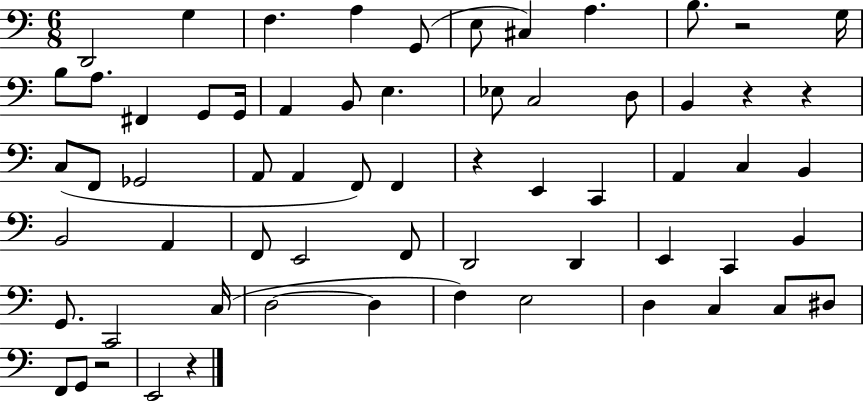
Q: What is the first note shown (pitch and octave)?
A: D2